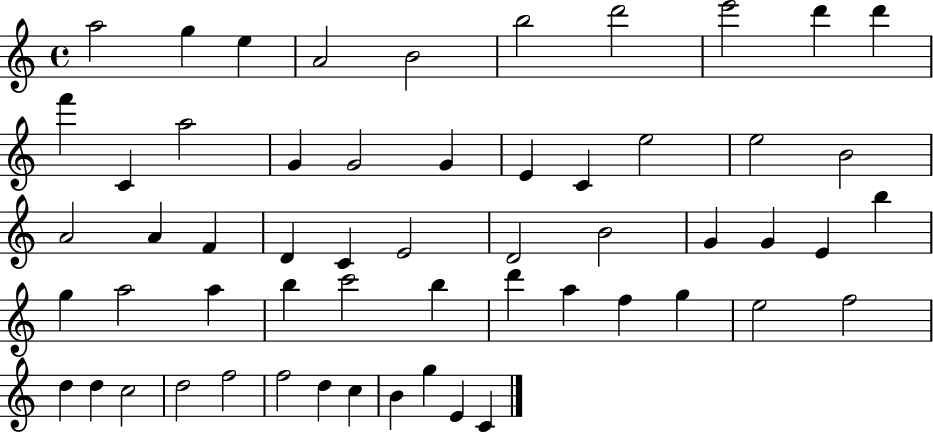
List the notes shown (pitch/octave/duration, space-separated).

A5/h G5/q E5/q A4/h B4/h B5/h D6/h E6/h D6/q D6/q F6/q C4/q A5/h G4/q G4/h G4/q E4/q C4/q E5/h E5/h B4/h A4/h A4/q F4/q D4/q C4/q E4/h D4/h B4/h G4/q G4/q E4/q B5/q G5/q A5/h A5/q B5/q C6/h B5/q D6/q A5/q F5/q G5/q E5/h F5/h D5/q D5/q C5/h D5/h F5/h F5/h D5/q C5/q B4/q G5/q E4/q C4/q